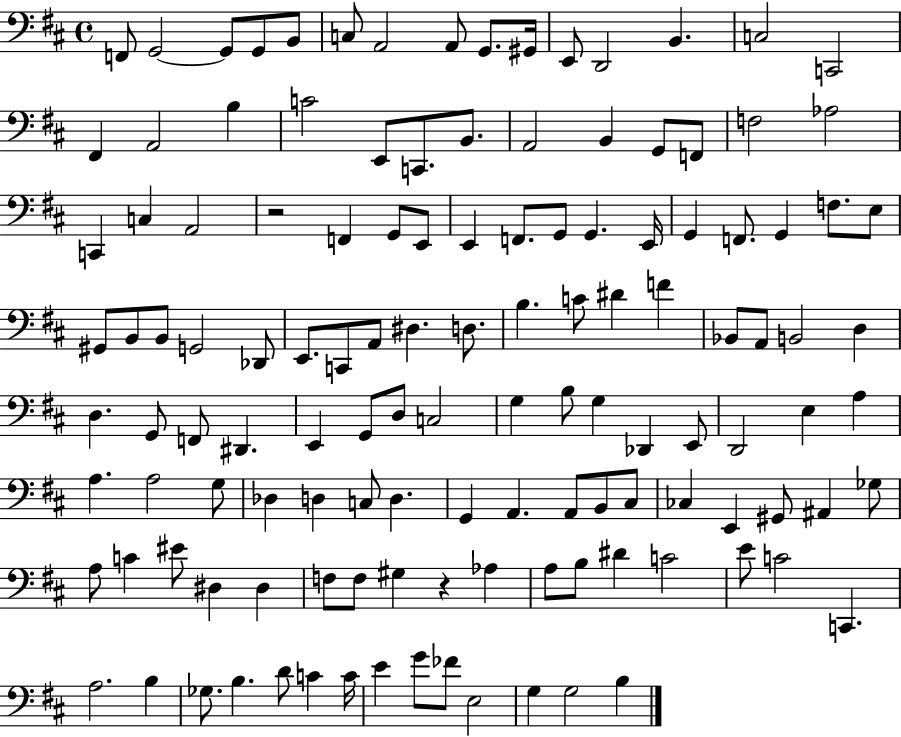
X:1
T:
M:C
L:1/8
K:D clef=bass
=F,, G,,4- G,, G,, B,, | =C, A,,4 A,, G,,3/2 ^G,,/2 | E,, D,,4 B,,3 | =C,4 =C,,4 |
F,,2 A,,4 B,2 | =C4 E,, =C,,3/2 B,,3/2 | A,,4 B,,2 G,, =F,, | =F,4 _A,4 |
=C,,2 =C,2 A,,4 | z4 =F,,2 G,, E,, | E,,2 =F,,3/2 G,, G,,3 E,,/2 | G,,2 =F,,3/2 G,,2 =F,3/2 E, |
^G,, B,, B,, =G,,4 _D,, | E,,3/2 =C,, A,, ^D,3 =D,3/2 | B,3 =C ^D2 =F2 | _B,, A,, =B,,4 D,2 |
D,3 G,, =F,, ^D,,3 | E,,2 G,, D, =C,4 | G,2 B, G,2 _D,,2 E,, | D,,4 E,2 A,2 |
A,3 A,4 G, | _D,2 =D,2 =C, =D,3 | G,,2 A,,3 A,, B,, C, | _C,2 E,,2 ^G,, ^A,,2 _G, |
A, =C2 ^E ^D,2 ^D,2 | =F, =F, ^G,2 z2 _A,2 | A, B, ^D2 =C4 | E =C4 =C,,3 |
A,6 B,2 | _G,3/2 B,3 D =C2 =C/2 | E2 G _F E,4 | G,2 G,4 B,2 |]